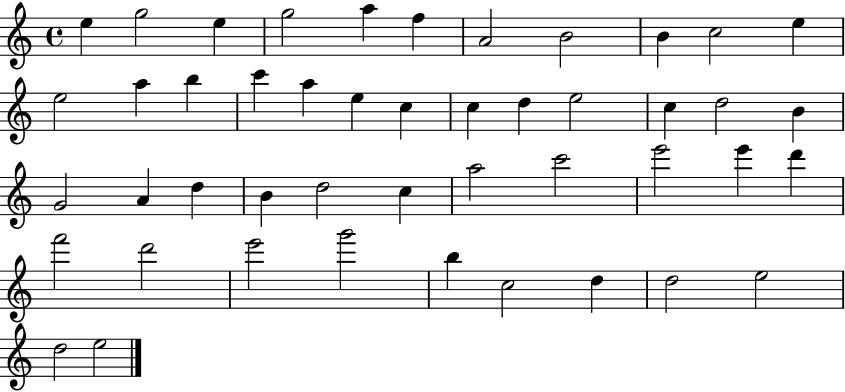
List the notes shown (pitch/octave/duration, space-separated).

E5/q G5/h E5/q G5/h A5/q F5/q A4/h B4/h B4/q C5/h E5/q E5/h A5/q B5/q C6/q A5/q E5/q C5/q C5/q D5/q E5/h C5/q D5/h B4/q G4/h A4/q D5/q B4/q D5/h C5/q A5/h C6/h E6/h E6/q D6/q F6/h D6/h E6/h G6/h B5/q C5/h D5/q D5/h E5/h D5/h E5/h